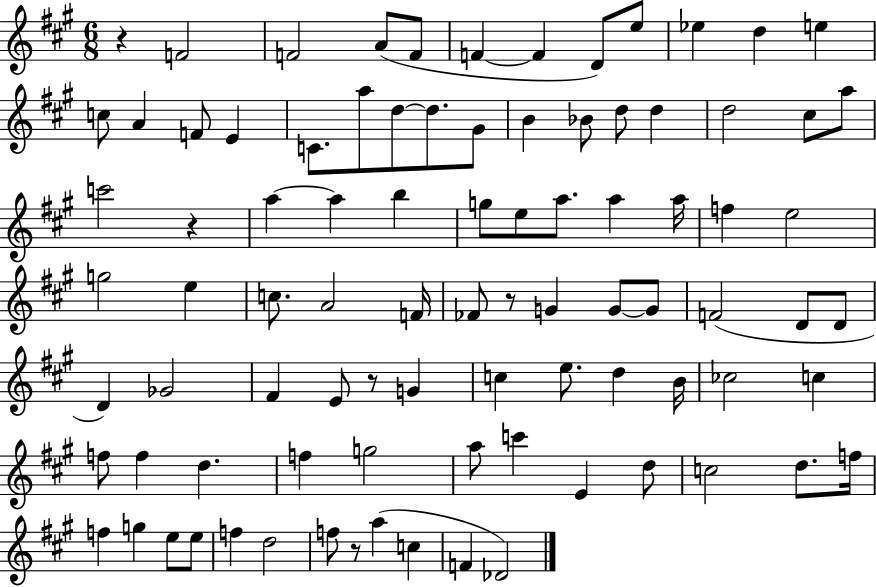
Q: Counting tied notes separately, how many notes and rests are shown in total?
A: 89